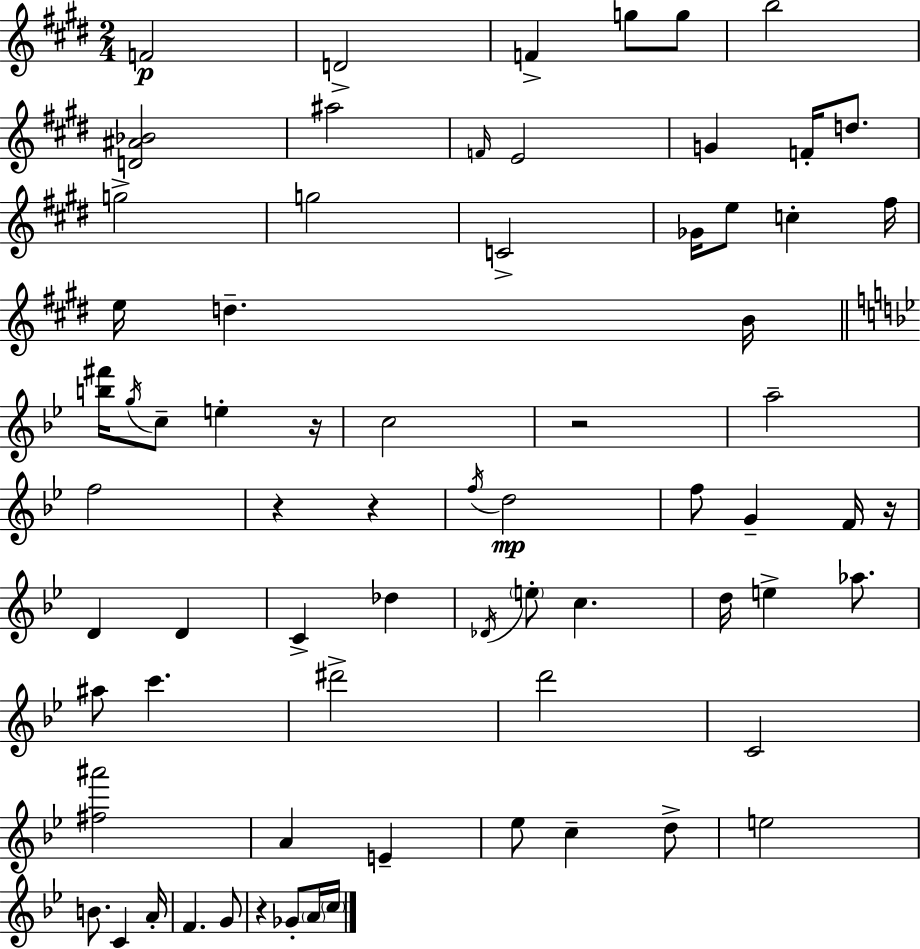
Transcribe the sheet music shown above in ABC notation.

X:1
T:
M:2/4
L:1/8
K:E
!p!=F4 | !accent!=D4 | !accent!=F2 =g =g | b4 |
[=D^A_B]4 | ^a4 | {=F/2} E4 | =G2 .=F/2 =d3/2 |
!accent!=g4 | =g4 | !accent!=C4 | _G/2 e .=c2 f/2 |
e/2 !tenuto!=d3 B/2 ||
K:Gm
[=b^f']/2 {/g/2} !tenuto!c .=e2 z/2 | c4 | z4 | !tenuto!a4 |
f4 | z2 z2 | {/f/2} !mp!d4 | f !tenuto!G2 F/2 z/2 |
D2 D2 | !accent!C2 _d2 | {/_D/2} .=e c3 | d/2 !accent!=e2 _a3/2 |
^a c'3 | !accent!^d'4 | d'4 | C4 |
[^f^a']4 | A2 !tenuto!=E2 | e !tenuto!c2 !accent!d | =e4 |
=B3/2 C2 .A/2 | F3 G | z2 ._G A/2 c/2 |]